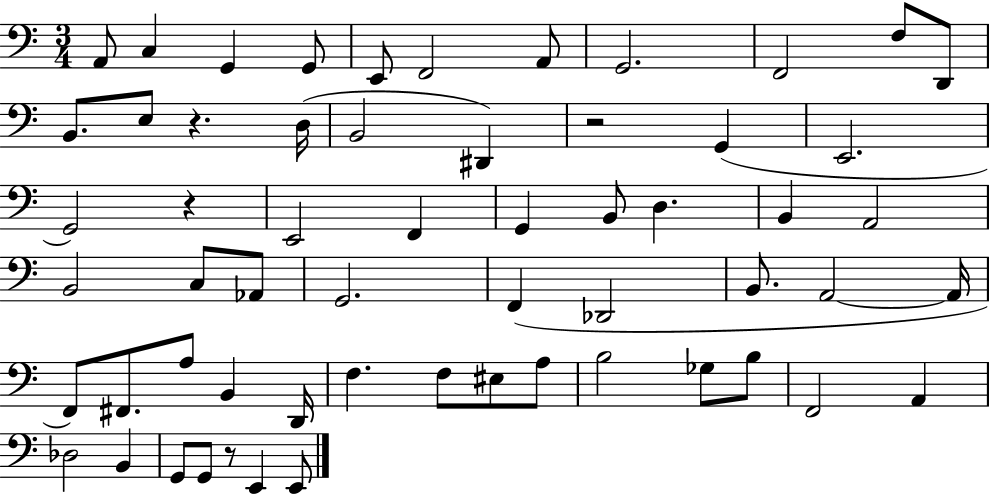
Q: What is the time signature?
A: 3/4